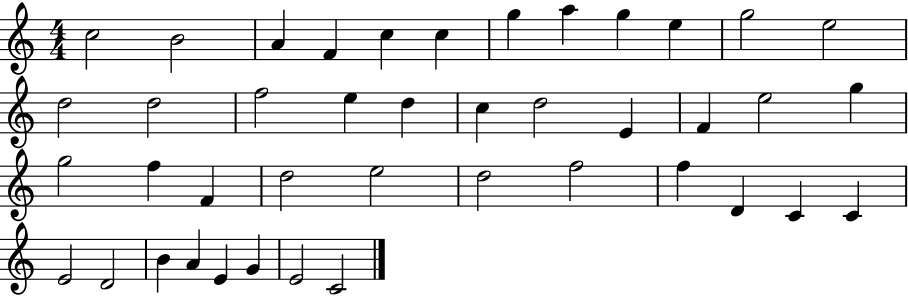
{
  \clef treble
  \numericTimeSignature
  \time 4/4
  \key c \major
  c''2 b'2 | a'4 f'4 c''4 c''4 | g''4 a''4 g''4 e''4 | g''2 e''2 | \break d''2 d''2 | f''2 e''4 d''4 | c''4 d''2 e'4 | f'4 e''2 g''4 | \break g''2 f''4 f'4 | d''2 e''2 | d''2 f''2 | f''4 d'4 c'4 c'4 | \break e'2 d'2 | b'4 a'4 e'4 g'4 | e'2 c'2 | \bar "|."
}